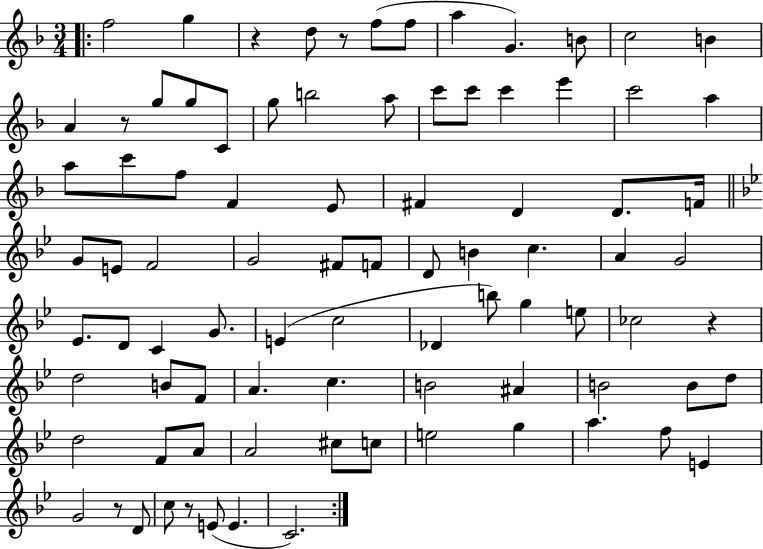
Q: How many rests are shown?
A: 6